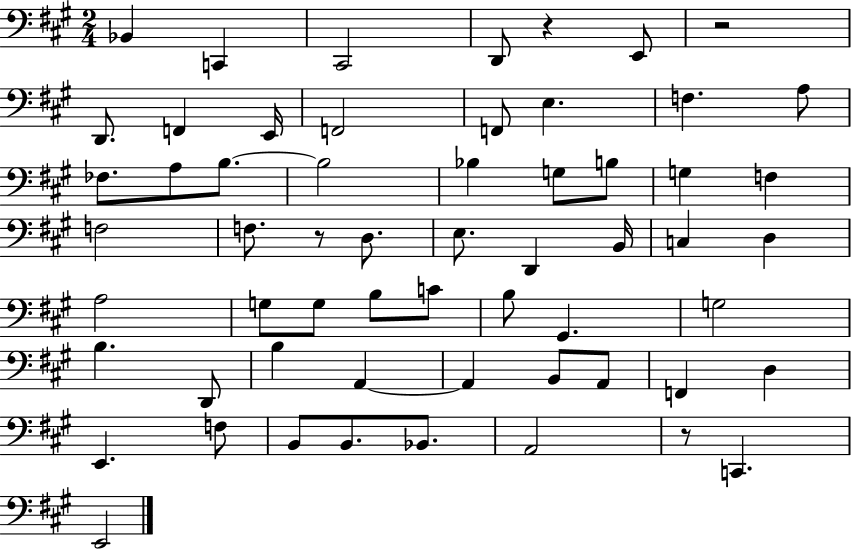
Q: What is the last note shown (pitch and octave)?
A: E2